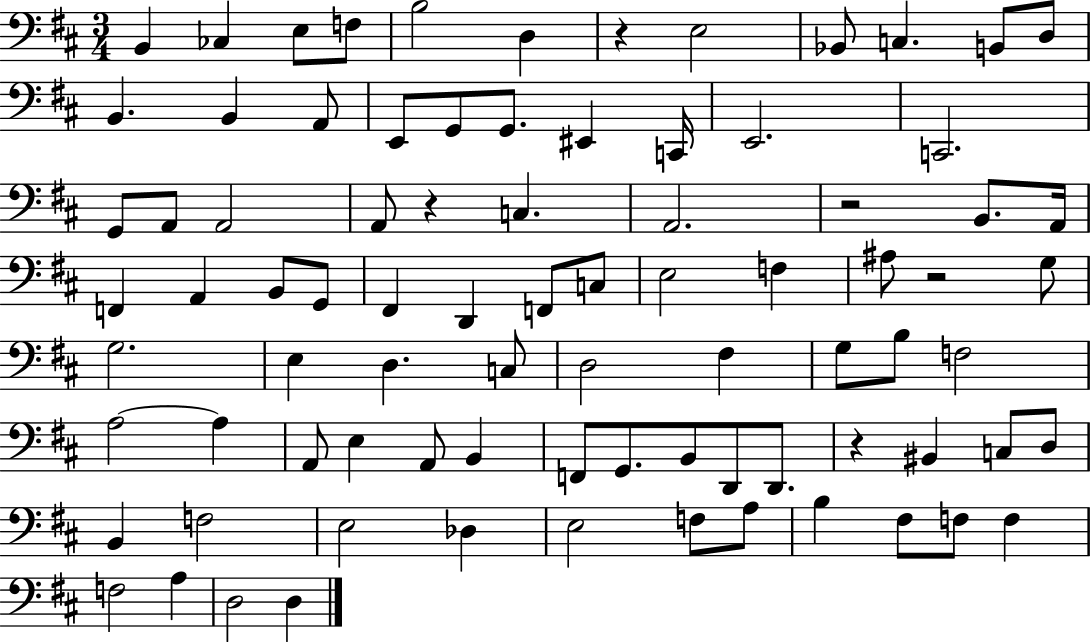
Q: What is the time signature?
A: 3/4